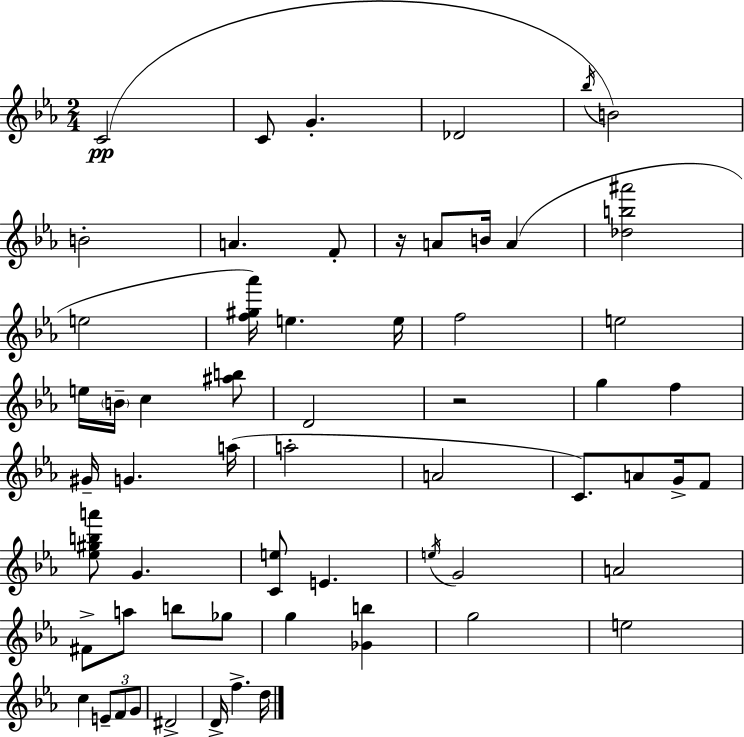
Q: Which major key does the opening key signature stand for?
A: Eb major